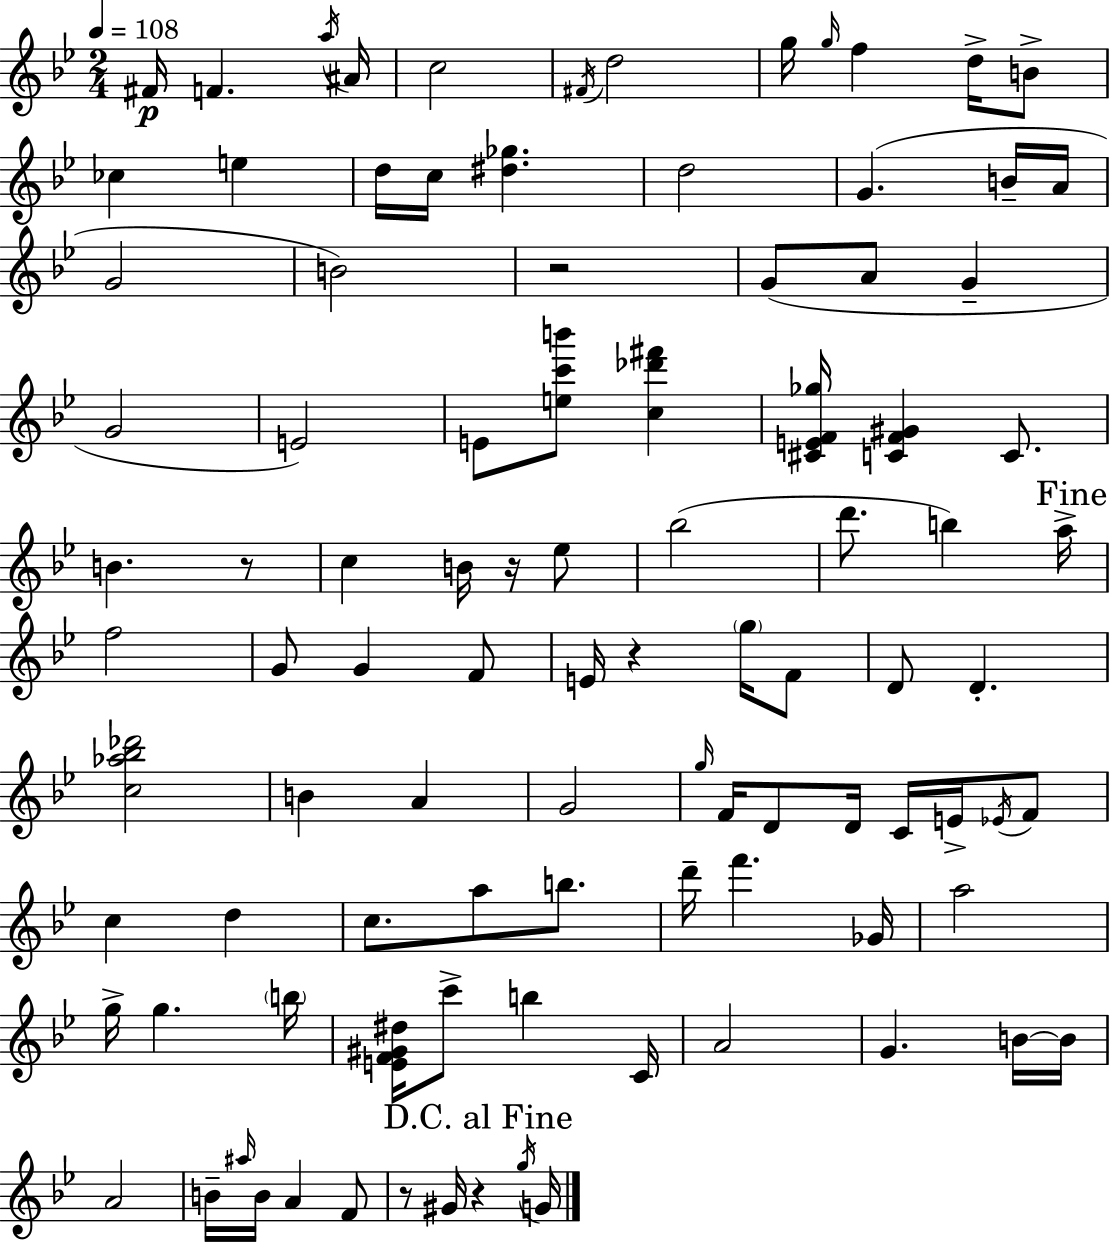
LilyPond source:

{
  \clef treble
  \numericTimeSignature
  \time 2/4
  \key bes \major
  \tempo 4 = 108
  fis'16\p f'4. \acciaccatura { a''16 } ais'16 | c''2 | \acciaccatura { fis'16 } d''2 | g''16 \grace { g''16 } f''4 d''16-> b'8-> | \break ces''4 e''4 | d''16 c''16 <dis'' ges''>4. | d''2 | g'4.( b'16-- a'16 | \break g'2 | b'2) | r2 | g'8( a'8 g'4-- | \break g'2 | e'2) | e'8 <e'' c''' b'''>8 <c'' des''' fis'''>4 | <cis' e' f' ges''>16 <c' f' gis'>4 c'8. | \break b'4. r8 | c''4 b'16 r16 ees''8 | bes''2( | d'''8. b''4) a''16-> | \break \once \override Score.RehearsalMark.break-visibility = #begin-of-line-invisible \once \override Score.RehearsalMark.self-alignment-X = #RIGHT \mark "Fine" f''2 | g'8 g'4 f'8 | e'16 r4 \parenthesize g''16 f'8 | d'8 d'4.-. | \break <c'' aes'' bes'' des'''>2 | b'4 a'4 | g'2 | \grace { g''16 } f'16 d'8 d'16 c'16 e'16-> \acciaccatura { ees'16 } f'8 | \break c''4 d''4 | c''8. a''8 b''8. | d'''16-- f'''4. ges'16 | a''2 | \break g''16-> g''4. \parenthesize b''16 | <e' f' gis' dis''>16 c'''8-> b''4 c'16 | a'2 | g'4. b'16~ b'16 | \break a'2 | b'16-- \grace { ais''16 } b'16 a'4 f'8 | r8 gis'16 r4 \acciaccatura { g''16 } g'16 | \once \override Score.RehearsalMark.break-visibility = #begin-of-line-invisible \once \override Score.RehearsalMark.self-alignment-X = #RIGHT \mark "D.C. al Fine" \bar "|."
}